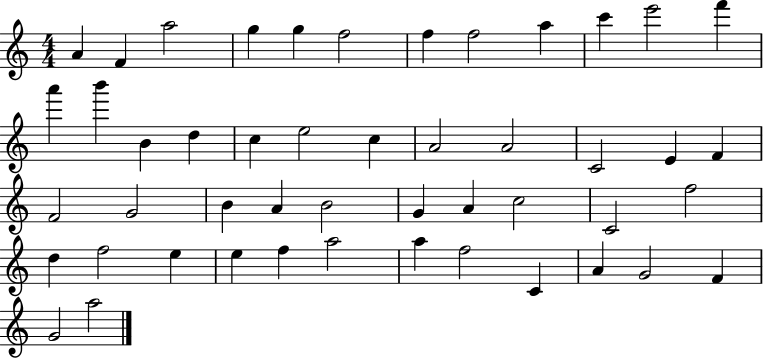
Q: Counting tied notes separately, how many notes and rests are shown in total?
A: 48